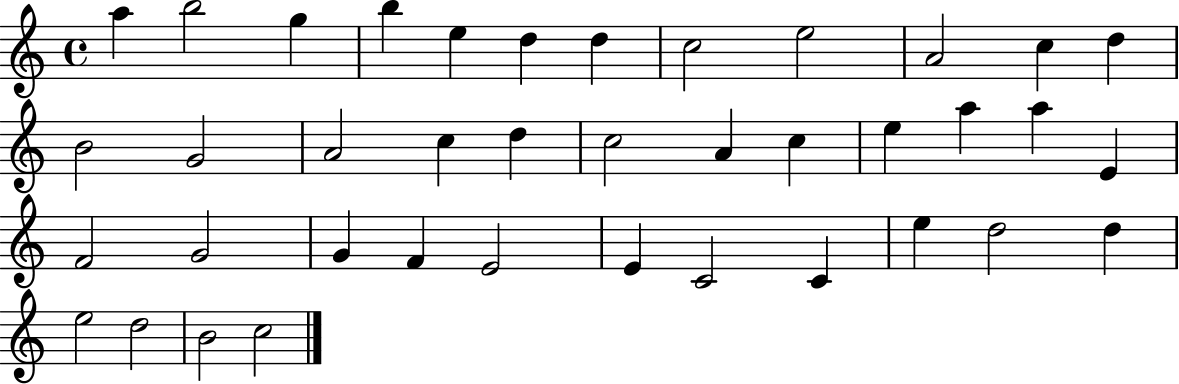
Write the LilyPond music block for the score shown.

{
  \clef treble
  \time 4/4
  \defaultTimeSignature
  \key c \major
  a''4 b''2 g''4 | b''4 e''4 d''4 d''4 | c''2 e''2 | a'2 c''4 d''4 | \break b'2 g'2 | a'2 c''4 d''4 | c''2 a'4 c''4 | e''4 a''4 a''4 e'4 | \break f'2 g'2 | g'4 f'4 e'2 | e'4 c'2 c'4 | e''4 d''2 d''4 | \break e''2 d''2 | b'2 c''2 | \bar "|."
}